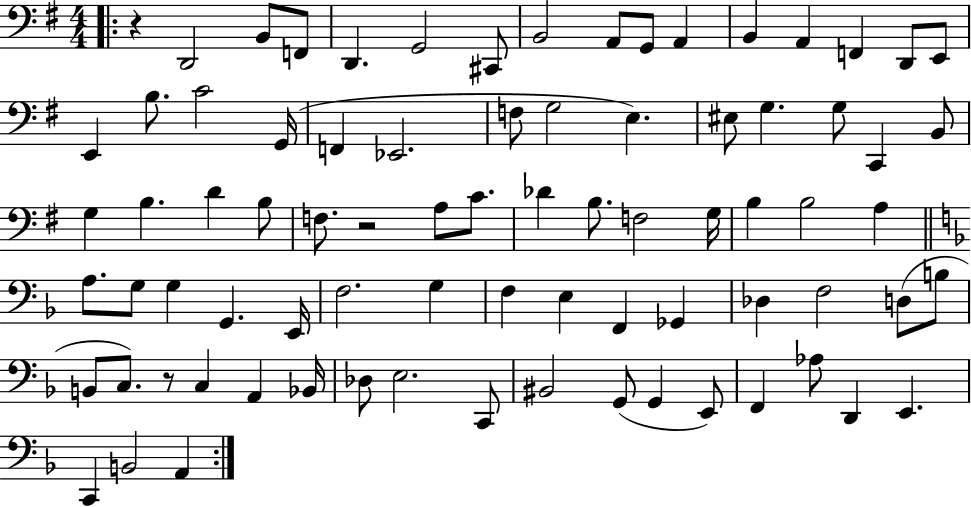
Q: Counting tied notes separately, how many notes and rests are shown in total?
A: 80